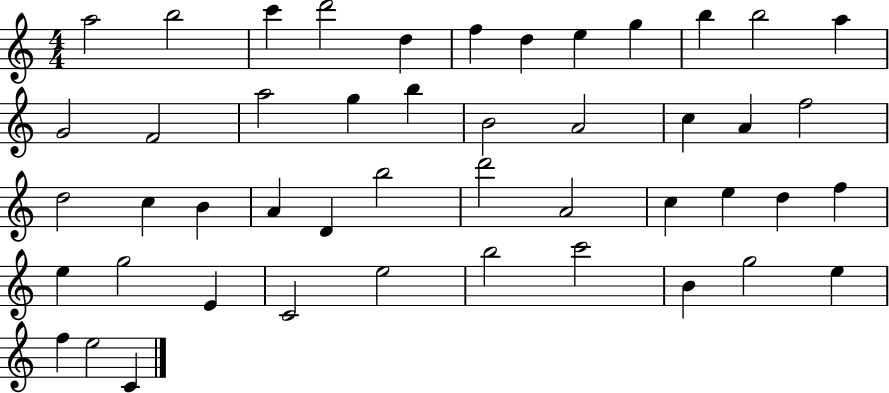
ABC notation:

X:1
T:
M:4/4
L:1/8
K:C
a4 b4 | c'2 d'4 d2 | f2 d2 e2 g2 | b2 b4 a2 |
G4 F4 | a4 g2 b2 | B4 A4 | c2 A2 f4 |
d4 c2 B2 | A2 D2 b4 | d'4 A4 | c2 e2 d2 f2 |
e2 g4 E2 | C4 e4 | b4 c'4 | B2 g4 e2 |
f2 e4 C2 |]